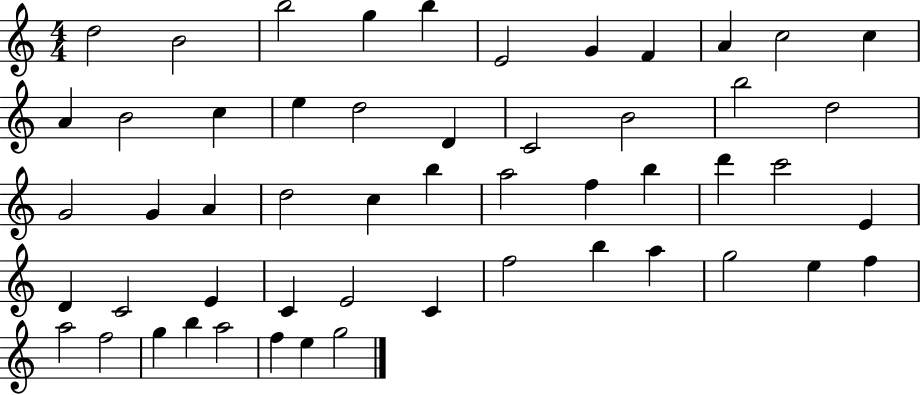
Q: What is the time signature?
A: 4/4